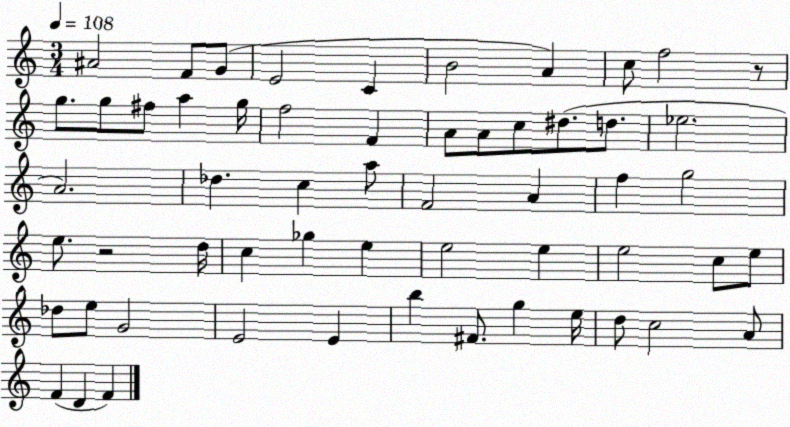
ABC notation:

X:1
T:
M:3/4
L:1/8
Q:1/4=108
K:C
^A4 F (G | E4 C2 | B4 A2) | c f4 z |
g3/2 g ^f a2 g/2 | f4 F2 | A A c (^d3/2 =d3/2 | _e6 |
A6) | _d3 c2 a | F4 A2 | f2 g4 |
e3/2 z4 d/2 | c2 _g2 e2 | e4 e2 | e4 c e |
_d e G4 | E4 E2 | b2 ^F3/2 g2 e/2 | d c4 A |
(F2 D2 F2) |]